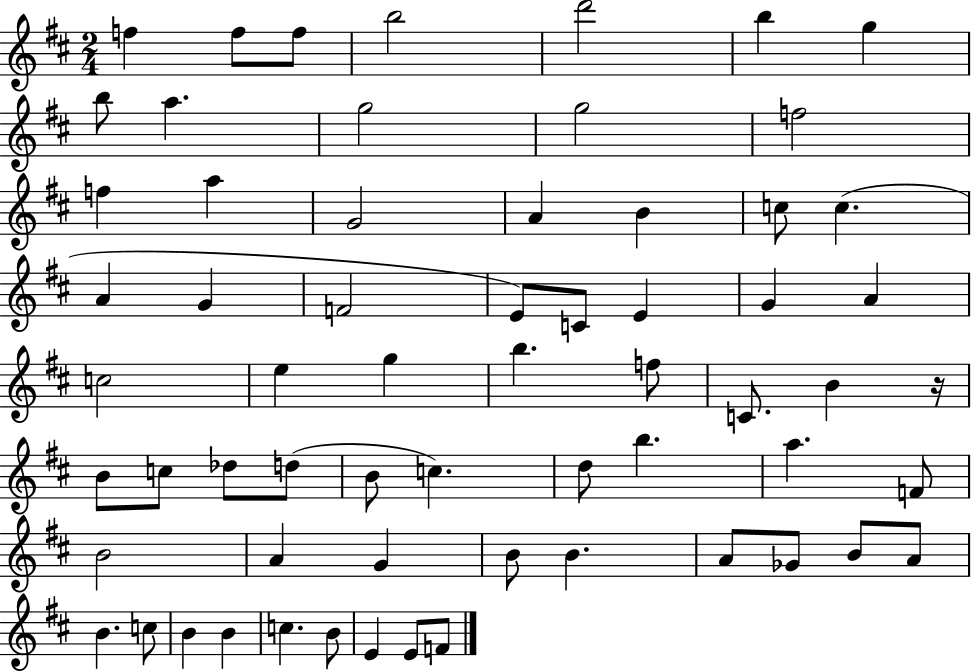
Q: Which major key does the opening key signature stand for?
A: D major